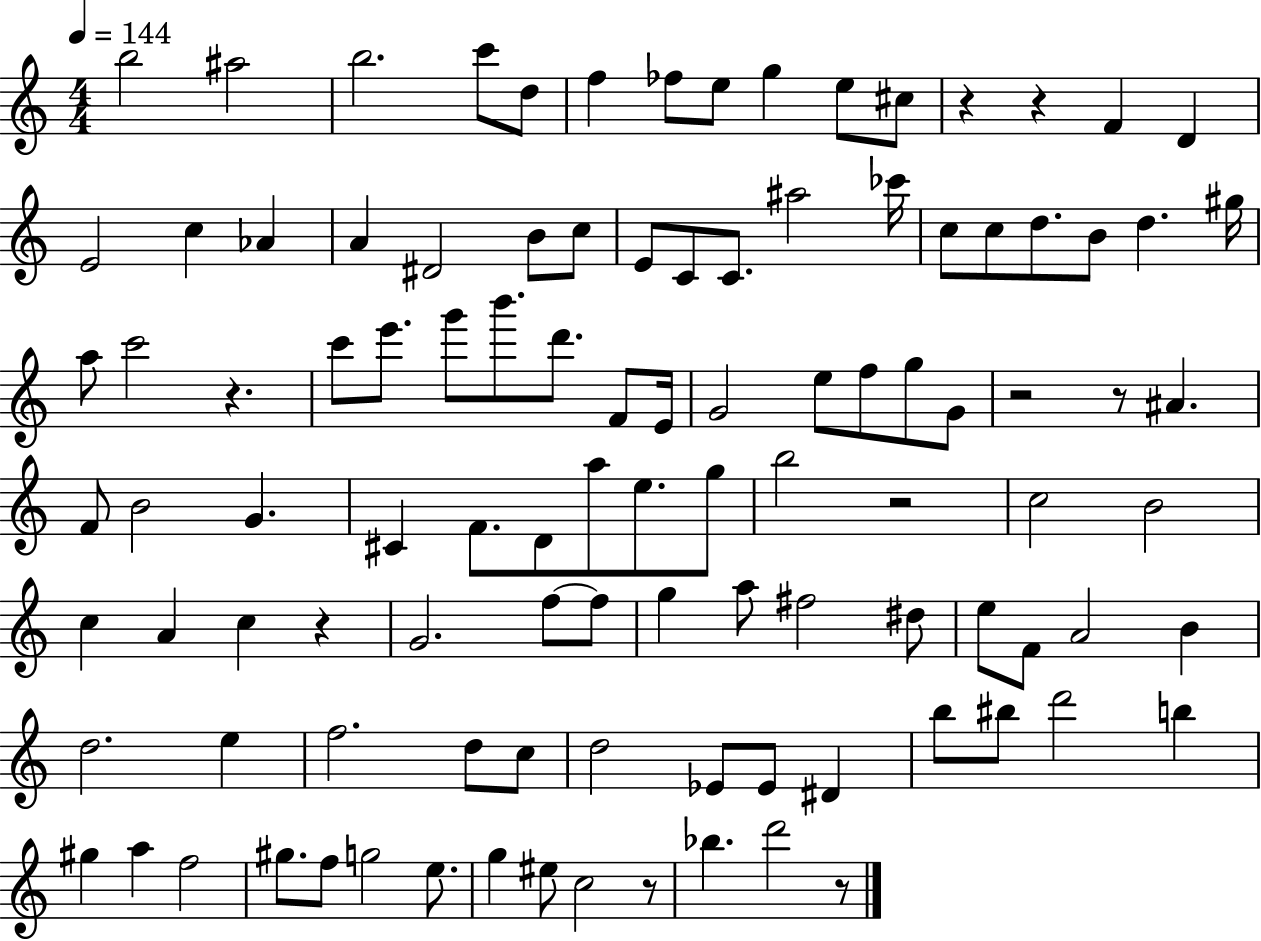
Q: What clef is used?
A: treble